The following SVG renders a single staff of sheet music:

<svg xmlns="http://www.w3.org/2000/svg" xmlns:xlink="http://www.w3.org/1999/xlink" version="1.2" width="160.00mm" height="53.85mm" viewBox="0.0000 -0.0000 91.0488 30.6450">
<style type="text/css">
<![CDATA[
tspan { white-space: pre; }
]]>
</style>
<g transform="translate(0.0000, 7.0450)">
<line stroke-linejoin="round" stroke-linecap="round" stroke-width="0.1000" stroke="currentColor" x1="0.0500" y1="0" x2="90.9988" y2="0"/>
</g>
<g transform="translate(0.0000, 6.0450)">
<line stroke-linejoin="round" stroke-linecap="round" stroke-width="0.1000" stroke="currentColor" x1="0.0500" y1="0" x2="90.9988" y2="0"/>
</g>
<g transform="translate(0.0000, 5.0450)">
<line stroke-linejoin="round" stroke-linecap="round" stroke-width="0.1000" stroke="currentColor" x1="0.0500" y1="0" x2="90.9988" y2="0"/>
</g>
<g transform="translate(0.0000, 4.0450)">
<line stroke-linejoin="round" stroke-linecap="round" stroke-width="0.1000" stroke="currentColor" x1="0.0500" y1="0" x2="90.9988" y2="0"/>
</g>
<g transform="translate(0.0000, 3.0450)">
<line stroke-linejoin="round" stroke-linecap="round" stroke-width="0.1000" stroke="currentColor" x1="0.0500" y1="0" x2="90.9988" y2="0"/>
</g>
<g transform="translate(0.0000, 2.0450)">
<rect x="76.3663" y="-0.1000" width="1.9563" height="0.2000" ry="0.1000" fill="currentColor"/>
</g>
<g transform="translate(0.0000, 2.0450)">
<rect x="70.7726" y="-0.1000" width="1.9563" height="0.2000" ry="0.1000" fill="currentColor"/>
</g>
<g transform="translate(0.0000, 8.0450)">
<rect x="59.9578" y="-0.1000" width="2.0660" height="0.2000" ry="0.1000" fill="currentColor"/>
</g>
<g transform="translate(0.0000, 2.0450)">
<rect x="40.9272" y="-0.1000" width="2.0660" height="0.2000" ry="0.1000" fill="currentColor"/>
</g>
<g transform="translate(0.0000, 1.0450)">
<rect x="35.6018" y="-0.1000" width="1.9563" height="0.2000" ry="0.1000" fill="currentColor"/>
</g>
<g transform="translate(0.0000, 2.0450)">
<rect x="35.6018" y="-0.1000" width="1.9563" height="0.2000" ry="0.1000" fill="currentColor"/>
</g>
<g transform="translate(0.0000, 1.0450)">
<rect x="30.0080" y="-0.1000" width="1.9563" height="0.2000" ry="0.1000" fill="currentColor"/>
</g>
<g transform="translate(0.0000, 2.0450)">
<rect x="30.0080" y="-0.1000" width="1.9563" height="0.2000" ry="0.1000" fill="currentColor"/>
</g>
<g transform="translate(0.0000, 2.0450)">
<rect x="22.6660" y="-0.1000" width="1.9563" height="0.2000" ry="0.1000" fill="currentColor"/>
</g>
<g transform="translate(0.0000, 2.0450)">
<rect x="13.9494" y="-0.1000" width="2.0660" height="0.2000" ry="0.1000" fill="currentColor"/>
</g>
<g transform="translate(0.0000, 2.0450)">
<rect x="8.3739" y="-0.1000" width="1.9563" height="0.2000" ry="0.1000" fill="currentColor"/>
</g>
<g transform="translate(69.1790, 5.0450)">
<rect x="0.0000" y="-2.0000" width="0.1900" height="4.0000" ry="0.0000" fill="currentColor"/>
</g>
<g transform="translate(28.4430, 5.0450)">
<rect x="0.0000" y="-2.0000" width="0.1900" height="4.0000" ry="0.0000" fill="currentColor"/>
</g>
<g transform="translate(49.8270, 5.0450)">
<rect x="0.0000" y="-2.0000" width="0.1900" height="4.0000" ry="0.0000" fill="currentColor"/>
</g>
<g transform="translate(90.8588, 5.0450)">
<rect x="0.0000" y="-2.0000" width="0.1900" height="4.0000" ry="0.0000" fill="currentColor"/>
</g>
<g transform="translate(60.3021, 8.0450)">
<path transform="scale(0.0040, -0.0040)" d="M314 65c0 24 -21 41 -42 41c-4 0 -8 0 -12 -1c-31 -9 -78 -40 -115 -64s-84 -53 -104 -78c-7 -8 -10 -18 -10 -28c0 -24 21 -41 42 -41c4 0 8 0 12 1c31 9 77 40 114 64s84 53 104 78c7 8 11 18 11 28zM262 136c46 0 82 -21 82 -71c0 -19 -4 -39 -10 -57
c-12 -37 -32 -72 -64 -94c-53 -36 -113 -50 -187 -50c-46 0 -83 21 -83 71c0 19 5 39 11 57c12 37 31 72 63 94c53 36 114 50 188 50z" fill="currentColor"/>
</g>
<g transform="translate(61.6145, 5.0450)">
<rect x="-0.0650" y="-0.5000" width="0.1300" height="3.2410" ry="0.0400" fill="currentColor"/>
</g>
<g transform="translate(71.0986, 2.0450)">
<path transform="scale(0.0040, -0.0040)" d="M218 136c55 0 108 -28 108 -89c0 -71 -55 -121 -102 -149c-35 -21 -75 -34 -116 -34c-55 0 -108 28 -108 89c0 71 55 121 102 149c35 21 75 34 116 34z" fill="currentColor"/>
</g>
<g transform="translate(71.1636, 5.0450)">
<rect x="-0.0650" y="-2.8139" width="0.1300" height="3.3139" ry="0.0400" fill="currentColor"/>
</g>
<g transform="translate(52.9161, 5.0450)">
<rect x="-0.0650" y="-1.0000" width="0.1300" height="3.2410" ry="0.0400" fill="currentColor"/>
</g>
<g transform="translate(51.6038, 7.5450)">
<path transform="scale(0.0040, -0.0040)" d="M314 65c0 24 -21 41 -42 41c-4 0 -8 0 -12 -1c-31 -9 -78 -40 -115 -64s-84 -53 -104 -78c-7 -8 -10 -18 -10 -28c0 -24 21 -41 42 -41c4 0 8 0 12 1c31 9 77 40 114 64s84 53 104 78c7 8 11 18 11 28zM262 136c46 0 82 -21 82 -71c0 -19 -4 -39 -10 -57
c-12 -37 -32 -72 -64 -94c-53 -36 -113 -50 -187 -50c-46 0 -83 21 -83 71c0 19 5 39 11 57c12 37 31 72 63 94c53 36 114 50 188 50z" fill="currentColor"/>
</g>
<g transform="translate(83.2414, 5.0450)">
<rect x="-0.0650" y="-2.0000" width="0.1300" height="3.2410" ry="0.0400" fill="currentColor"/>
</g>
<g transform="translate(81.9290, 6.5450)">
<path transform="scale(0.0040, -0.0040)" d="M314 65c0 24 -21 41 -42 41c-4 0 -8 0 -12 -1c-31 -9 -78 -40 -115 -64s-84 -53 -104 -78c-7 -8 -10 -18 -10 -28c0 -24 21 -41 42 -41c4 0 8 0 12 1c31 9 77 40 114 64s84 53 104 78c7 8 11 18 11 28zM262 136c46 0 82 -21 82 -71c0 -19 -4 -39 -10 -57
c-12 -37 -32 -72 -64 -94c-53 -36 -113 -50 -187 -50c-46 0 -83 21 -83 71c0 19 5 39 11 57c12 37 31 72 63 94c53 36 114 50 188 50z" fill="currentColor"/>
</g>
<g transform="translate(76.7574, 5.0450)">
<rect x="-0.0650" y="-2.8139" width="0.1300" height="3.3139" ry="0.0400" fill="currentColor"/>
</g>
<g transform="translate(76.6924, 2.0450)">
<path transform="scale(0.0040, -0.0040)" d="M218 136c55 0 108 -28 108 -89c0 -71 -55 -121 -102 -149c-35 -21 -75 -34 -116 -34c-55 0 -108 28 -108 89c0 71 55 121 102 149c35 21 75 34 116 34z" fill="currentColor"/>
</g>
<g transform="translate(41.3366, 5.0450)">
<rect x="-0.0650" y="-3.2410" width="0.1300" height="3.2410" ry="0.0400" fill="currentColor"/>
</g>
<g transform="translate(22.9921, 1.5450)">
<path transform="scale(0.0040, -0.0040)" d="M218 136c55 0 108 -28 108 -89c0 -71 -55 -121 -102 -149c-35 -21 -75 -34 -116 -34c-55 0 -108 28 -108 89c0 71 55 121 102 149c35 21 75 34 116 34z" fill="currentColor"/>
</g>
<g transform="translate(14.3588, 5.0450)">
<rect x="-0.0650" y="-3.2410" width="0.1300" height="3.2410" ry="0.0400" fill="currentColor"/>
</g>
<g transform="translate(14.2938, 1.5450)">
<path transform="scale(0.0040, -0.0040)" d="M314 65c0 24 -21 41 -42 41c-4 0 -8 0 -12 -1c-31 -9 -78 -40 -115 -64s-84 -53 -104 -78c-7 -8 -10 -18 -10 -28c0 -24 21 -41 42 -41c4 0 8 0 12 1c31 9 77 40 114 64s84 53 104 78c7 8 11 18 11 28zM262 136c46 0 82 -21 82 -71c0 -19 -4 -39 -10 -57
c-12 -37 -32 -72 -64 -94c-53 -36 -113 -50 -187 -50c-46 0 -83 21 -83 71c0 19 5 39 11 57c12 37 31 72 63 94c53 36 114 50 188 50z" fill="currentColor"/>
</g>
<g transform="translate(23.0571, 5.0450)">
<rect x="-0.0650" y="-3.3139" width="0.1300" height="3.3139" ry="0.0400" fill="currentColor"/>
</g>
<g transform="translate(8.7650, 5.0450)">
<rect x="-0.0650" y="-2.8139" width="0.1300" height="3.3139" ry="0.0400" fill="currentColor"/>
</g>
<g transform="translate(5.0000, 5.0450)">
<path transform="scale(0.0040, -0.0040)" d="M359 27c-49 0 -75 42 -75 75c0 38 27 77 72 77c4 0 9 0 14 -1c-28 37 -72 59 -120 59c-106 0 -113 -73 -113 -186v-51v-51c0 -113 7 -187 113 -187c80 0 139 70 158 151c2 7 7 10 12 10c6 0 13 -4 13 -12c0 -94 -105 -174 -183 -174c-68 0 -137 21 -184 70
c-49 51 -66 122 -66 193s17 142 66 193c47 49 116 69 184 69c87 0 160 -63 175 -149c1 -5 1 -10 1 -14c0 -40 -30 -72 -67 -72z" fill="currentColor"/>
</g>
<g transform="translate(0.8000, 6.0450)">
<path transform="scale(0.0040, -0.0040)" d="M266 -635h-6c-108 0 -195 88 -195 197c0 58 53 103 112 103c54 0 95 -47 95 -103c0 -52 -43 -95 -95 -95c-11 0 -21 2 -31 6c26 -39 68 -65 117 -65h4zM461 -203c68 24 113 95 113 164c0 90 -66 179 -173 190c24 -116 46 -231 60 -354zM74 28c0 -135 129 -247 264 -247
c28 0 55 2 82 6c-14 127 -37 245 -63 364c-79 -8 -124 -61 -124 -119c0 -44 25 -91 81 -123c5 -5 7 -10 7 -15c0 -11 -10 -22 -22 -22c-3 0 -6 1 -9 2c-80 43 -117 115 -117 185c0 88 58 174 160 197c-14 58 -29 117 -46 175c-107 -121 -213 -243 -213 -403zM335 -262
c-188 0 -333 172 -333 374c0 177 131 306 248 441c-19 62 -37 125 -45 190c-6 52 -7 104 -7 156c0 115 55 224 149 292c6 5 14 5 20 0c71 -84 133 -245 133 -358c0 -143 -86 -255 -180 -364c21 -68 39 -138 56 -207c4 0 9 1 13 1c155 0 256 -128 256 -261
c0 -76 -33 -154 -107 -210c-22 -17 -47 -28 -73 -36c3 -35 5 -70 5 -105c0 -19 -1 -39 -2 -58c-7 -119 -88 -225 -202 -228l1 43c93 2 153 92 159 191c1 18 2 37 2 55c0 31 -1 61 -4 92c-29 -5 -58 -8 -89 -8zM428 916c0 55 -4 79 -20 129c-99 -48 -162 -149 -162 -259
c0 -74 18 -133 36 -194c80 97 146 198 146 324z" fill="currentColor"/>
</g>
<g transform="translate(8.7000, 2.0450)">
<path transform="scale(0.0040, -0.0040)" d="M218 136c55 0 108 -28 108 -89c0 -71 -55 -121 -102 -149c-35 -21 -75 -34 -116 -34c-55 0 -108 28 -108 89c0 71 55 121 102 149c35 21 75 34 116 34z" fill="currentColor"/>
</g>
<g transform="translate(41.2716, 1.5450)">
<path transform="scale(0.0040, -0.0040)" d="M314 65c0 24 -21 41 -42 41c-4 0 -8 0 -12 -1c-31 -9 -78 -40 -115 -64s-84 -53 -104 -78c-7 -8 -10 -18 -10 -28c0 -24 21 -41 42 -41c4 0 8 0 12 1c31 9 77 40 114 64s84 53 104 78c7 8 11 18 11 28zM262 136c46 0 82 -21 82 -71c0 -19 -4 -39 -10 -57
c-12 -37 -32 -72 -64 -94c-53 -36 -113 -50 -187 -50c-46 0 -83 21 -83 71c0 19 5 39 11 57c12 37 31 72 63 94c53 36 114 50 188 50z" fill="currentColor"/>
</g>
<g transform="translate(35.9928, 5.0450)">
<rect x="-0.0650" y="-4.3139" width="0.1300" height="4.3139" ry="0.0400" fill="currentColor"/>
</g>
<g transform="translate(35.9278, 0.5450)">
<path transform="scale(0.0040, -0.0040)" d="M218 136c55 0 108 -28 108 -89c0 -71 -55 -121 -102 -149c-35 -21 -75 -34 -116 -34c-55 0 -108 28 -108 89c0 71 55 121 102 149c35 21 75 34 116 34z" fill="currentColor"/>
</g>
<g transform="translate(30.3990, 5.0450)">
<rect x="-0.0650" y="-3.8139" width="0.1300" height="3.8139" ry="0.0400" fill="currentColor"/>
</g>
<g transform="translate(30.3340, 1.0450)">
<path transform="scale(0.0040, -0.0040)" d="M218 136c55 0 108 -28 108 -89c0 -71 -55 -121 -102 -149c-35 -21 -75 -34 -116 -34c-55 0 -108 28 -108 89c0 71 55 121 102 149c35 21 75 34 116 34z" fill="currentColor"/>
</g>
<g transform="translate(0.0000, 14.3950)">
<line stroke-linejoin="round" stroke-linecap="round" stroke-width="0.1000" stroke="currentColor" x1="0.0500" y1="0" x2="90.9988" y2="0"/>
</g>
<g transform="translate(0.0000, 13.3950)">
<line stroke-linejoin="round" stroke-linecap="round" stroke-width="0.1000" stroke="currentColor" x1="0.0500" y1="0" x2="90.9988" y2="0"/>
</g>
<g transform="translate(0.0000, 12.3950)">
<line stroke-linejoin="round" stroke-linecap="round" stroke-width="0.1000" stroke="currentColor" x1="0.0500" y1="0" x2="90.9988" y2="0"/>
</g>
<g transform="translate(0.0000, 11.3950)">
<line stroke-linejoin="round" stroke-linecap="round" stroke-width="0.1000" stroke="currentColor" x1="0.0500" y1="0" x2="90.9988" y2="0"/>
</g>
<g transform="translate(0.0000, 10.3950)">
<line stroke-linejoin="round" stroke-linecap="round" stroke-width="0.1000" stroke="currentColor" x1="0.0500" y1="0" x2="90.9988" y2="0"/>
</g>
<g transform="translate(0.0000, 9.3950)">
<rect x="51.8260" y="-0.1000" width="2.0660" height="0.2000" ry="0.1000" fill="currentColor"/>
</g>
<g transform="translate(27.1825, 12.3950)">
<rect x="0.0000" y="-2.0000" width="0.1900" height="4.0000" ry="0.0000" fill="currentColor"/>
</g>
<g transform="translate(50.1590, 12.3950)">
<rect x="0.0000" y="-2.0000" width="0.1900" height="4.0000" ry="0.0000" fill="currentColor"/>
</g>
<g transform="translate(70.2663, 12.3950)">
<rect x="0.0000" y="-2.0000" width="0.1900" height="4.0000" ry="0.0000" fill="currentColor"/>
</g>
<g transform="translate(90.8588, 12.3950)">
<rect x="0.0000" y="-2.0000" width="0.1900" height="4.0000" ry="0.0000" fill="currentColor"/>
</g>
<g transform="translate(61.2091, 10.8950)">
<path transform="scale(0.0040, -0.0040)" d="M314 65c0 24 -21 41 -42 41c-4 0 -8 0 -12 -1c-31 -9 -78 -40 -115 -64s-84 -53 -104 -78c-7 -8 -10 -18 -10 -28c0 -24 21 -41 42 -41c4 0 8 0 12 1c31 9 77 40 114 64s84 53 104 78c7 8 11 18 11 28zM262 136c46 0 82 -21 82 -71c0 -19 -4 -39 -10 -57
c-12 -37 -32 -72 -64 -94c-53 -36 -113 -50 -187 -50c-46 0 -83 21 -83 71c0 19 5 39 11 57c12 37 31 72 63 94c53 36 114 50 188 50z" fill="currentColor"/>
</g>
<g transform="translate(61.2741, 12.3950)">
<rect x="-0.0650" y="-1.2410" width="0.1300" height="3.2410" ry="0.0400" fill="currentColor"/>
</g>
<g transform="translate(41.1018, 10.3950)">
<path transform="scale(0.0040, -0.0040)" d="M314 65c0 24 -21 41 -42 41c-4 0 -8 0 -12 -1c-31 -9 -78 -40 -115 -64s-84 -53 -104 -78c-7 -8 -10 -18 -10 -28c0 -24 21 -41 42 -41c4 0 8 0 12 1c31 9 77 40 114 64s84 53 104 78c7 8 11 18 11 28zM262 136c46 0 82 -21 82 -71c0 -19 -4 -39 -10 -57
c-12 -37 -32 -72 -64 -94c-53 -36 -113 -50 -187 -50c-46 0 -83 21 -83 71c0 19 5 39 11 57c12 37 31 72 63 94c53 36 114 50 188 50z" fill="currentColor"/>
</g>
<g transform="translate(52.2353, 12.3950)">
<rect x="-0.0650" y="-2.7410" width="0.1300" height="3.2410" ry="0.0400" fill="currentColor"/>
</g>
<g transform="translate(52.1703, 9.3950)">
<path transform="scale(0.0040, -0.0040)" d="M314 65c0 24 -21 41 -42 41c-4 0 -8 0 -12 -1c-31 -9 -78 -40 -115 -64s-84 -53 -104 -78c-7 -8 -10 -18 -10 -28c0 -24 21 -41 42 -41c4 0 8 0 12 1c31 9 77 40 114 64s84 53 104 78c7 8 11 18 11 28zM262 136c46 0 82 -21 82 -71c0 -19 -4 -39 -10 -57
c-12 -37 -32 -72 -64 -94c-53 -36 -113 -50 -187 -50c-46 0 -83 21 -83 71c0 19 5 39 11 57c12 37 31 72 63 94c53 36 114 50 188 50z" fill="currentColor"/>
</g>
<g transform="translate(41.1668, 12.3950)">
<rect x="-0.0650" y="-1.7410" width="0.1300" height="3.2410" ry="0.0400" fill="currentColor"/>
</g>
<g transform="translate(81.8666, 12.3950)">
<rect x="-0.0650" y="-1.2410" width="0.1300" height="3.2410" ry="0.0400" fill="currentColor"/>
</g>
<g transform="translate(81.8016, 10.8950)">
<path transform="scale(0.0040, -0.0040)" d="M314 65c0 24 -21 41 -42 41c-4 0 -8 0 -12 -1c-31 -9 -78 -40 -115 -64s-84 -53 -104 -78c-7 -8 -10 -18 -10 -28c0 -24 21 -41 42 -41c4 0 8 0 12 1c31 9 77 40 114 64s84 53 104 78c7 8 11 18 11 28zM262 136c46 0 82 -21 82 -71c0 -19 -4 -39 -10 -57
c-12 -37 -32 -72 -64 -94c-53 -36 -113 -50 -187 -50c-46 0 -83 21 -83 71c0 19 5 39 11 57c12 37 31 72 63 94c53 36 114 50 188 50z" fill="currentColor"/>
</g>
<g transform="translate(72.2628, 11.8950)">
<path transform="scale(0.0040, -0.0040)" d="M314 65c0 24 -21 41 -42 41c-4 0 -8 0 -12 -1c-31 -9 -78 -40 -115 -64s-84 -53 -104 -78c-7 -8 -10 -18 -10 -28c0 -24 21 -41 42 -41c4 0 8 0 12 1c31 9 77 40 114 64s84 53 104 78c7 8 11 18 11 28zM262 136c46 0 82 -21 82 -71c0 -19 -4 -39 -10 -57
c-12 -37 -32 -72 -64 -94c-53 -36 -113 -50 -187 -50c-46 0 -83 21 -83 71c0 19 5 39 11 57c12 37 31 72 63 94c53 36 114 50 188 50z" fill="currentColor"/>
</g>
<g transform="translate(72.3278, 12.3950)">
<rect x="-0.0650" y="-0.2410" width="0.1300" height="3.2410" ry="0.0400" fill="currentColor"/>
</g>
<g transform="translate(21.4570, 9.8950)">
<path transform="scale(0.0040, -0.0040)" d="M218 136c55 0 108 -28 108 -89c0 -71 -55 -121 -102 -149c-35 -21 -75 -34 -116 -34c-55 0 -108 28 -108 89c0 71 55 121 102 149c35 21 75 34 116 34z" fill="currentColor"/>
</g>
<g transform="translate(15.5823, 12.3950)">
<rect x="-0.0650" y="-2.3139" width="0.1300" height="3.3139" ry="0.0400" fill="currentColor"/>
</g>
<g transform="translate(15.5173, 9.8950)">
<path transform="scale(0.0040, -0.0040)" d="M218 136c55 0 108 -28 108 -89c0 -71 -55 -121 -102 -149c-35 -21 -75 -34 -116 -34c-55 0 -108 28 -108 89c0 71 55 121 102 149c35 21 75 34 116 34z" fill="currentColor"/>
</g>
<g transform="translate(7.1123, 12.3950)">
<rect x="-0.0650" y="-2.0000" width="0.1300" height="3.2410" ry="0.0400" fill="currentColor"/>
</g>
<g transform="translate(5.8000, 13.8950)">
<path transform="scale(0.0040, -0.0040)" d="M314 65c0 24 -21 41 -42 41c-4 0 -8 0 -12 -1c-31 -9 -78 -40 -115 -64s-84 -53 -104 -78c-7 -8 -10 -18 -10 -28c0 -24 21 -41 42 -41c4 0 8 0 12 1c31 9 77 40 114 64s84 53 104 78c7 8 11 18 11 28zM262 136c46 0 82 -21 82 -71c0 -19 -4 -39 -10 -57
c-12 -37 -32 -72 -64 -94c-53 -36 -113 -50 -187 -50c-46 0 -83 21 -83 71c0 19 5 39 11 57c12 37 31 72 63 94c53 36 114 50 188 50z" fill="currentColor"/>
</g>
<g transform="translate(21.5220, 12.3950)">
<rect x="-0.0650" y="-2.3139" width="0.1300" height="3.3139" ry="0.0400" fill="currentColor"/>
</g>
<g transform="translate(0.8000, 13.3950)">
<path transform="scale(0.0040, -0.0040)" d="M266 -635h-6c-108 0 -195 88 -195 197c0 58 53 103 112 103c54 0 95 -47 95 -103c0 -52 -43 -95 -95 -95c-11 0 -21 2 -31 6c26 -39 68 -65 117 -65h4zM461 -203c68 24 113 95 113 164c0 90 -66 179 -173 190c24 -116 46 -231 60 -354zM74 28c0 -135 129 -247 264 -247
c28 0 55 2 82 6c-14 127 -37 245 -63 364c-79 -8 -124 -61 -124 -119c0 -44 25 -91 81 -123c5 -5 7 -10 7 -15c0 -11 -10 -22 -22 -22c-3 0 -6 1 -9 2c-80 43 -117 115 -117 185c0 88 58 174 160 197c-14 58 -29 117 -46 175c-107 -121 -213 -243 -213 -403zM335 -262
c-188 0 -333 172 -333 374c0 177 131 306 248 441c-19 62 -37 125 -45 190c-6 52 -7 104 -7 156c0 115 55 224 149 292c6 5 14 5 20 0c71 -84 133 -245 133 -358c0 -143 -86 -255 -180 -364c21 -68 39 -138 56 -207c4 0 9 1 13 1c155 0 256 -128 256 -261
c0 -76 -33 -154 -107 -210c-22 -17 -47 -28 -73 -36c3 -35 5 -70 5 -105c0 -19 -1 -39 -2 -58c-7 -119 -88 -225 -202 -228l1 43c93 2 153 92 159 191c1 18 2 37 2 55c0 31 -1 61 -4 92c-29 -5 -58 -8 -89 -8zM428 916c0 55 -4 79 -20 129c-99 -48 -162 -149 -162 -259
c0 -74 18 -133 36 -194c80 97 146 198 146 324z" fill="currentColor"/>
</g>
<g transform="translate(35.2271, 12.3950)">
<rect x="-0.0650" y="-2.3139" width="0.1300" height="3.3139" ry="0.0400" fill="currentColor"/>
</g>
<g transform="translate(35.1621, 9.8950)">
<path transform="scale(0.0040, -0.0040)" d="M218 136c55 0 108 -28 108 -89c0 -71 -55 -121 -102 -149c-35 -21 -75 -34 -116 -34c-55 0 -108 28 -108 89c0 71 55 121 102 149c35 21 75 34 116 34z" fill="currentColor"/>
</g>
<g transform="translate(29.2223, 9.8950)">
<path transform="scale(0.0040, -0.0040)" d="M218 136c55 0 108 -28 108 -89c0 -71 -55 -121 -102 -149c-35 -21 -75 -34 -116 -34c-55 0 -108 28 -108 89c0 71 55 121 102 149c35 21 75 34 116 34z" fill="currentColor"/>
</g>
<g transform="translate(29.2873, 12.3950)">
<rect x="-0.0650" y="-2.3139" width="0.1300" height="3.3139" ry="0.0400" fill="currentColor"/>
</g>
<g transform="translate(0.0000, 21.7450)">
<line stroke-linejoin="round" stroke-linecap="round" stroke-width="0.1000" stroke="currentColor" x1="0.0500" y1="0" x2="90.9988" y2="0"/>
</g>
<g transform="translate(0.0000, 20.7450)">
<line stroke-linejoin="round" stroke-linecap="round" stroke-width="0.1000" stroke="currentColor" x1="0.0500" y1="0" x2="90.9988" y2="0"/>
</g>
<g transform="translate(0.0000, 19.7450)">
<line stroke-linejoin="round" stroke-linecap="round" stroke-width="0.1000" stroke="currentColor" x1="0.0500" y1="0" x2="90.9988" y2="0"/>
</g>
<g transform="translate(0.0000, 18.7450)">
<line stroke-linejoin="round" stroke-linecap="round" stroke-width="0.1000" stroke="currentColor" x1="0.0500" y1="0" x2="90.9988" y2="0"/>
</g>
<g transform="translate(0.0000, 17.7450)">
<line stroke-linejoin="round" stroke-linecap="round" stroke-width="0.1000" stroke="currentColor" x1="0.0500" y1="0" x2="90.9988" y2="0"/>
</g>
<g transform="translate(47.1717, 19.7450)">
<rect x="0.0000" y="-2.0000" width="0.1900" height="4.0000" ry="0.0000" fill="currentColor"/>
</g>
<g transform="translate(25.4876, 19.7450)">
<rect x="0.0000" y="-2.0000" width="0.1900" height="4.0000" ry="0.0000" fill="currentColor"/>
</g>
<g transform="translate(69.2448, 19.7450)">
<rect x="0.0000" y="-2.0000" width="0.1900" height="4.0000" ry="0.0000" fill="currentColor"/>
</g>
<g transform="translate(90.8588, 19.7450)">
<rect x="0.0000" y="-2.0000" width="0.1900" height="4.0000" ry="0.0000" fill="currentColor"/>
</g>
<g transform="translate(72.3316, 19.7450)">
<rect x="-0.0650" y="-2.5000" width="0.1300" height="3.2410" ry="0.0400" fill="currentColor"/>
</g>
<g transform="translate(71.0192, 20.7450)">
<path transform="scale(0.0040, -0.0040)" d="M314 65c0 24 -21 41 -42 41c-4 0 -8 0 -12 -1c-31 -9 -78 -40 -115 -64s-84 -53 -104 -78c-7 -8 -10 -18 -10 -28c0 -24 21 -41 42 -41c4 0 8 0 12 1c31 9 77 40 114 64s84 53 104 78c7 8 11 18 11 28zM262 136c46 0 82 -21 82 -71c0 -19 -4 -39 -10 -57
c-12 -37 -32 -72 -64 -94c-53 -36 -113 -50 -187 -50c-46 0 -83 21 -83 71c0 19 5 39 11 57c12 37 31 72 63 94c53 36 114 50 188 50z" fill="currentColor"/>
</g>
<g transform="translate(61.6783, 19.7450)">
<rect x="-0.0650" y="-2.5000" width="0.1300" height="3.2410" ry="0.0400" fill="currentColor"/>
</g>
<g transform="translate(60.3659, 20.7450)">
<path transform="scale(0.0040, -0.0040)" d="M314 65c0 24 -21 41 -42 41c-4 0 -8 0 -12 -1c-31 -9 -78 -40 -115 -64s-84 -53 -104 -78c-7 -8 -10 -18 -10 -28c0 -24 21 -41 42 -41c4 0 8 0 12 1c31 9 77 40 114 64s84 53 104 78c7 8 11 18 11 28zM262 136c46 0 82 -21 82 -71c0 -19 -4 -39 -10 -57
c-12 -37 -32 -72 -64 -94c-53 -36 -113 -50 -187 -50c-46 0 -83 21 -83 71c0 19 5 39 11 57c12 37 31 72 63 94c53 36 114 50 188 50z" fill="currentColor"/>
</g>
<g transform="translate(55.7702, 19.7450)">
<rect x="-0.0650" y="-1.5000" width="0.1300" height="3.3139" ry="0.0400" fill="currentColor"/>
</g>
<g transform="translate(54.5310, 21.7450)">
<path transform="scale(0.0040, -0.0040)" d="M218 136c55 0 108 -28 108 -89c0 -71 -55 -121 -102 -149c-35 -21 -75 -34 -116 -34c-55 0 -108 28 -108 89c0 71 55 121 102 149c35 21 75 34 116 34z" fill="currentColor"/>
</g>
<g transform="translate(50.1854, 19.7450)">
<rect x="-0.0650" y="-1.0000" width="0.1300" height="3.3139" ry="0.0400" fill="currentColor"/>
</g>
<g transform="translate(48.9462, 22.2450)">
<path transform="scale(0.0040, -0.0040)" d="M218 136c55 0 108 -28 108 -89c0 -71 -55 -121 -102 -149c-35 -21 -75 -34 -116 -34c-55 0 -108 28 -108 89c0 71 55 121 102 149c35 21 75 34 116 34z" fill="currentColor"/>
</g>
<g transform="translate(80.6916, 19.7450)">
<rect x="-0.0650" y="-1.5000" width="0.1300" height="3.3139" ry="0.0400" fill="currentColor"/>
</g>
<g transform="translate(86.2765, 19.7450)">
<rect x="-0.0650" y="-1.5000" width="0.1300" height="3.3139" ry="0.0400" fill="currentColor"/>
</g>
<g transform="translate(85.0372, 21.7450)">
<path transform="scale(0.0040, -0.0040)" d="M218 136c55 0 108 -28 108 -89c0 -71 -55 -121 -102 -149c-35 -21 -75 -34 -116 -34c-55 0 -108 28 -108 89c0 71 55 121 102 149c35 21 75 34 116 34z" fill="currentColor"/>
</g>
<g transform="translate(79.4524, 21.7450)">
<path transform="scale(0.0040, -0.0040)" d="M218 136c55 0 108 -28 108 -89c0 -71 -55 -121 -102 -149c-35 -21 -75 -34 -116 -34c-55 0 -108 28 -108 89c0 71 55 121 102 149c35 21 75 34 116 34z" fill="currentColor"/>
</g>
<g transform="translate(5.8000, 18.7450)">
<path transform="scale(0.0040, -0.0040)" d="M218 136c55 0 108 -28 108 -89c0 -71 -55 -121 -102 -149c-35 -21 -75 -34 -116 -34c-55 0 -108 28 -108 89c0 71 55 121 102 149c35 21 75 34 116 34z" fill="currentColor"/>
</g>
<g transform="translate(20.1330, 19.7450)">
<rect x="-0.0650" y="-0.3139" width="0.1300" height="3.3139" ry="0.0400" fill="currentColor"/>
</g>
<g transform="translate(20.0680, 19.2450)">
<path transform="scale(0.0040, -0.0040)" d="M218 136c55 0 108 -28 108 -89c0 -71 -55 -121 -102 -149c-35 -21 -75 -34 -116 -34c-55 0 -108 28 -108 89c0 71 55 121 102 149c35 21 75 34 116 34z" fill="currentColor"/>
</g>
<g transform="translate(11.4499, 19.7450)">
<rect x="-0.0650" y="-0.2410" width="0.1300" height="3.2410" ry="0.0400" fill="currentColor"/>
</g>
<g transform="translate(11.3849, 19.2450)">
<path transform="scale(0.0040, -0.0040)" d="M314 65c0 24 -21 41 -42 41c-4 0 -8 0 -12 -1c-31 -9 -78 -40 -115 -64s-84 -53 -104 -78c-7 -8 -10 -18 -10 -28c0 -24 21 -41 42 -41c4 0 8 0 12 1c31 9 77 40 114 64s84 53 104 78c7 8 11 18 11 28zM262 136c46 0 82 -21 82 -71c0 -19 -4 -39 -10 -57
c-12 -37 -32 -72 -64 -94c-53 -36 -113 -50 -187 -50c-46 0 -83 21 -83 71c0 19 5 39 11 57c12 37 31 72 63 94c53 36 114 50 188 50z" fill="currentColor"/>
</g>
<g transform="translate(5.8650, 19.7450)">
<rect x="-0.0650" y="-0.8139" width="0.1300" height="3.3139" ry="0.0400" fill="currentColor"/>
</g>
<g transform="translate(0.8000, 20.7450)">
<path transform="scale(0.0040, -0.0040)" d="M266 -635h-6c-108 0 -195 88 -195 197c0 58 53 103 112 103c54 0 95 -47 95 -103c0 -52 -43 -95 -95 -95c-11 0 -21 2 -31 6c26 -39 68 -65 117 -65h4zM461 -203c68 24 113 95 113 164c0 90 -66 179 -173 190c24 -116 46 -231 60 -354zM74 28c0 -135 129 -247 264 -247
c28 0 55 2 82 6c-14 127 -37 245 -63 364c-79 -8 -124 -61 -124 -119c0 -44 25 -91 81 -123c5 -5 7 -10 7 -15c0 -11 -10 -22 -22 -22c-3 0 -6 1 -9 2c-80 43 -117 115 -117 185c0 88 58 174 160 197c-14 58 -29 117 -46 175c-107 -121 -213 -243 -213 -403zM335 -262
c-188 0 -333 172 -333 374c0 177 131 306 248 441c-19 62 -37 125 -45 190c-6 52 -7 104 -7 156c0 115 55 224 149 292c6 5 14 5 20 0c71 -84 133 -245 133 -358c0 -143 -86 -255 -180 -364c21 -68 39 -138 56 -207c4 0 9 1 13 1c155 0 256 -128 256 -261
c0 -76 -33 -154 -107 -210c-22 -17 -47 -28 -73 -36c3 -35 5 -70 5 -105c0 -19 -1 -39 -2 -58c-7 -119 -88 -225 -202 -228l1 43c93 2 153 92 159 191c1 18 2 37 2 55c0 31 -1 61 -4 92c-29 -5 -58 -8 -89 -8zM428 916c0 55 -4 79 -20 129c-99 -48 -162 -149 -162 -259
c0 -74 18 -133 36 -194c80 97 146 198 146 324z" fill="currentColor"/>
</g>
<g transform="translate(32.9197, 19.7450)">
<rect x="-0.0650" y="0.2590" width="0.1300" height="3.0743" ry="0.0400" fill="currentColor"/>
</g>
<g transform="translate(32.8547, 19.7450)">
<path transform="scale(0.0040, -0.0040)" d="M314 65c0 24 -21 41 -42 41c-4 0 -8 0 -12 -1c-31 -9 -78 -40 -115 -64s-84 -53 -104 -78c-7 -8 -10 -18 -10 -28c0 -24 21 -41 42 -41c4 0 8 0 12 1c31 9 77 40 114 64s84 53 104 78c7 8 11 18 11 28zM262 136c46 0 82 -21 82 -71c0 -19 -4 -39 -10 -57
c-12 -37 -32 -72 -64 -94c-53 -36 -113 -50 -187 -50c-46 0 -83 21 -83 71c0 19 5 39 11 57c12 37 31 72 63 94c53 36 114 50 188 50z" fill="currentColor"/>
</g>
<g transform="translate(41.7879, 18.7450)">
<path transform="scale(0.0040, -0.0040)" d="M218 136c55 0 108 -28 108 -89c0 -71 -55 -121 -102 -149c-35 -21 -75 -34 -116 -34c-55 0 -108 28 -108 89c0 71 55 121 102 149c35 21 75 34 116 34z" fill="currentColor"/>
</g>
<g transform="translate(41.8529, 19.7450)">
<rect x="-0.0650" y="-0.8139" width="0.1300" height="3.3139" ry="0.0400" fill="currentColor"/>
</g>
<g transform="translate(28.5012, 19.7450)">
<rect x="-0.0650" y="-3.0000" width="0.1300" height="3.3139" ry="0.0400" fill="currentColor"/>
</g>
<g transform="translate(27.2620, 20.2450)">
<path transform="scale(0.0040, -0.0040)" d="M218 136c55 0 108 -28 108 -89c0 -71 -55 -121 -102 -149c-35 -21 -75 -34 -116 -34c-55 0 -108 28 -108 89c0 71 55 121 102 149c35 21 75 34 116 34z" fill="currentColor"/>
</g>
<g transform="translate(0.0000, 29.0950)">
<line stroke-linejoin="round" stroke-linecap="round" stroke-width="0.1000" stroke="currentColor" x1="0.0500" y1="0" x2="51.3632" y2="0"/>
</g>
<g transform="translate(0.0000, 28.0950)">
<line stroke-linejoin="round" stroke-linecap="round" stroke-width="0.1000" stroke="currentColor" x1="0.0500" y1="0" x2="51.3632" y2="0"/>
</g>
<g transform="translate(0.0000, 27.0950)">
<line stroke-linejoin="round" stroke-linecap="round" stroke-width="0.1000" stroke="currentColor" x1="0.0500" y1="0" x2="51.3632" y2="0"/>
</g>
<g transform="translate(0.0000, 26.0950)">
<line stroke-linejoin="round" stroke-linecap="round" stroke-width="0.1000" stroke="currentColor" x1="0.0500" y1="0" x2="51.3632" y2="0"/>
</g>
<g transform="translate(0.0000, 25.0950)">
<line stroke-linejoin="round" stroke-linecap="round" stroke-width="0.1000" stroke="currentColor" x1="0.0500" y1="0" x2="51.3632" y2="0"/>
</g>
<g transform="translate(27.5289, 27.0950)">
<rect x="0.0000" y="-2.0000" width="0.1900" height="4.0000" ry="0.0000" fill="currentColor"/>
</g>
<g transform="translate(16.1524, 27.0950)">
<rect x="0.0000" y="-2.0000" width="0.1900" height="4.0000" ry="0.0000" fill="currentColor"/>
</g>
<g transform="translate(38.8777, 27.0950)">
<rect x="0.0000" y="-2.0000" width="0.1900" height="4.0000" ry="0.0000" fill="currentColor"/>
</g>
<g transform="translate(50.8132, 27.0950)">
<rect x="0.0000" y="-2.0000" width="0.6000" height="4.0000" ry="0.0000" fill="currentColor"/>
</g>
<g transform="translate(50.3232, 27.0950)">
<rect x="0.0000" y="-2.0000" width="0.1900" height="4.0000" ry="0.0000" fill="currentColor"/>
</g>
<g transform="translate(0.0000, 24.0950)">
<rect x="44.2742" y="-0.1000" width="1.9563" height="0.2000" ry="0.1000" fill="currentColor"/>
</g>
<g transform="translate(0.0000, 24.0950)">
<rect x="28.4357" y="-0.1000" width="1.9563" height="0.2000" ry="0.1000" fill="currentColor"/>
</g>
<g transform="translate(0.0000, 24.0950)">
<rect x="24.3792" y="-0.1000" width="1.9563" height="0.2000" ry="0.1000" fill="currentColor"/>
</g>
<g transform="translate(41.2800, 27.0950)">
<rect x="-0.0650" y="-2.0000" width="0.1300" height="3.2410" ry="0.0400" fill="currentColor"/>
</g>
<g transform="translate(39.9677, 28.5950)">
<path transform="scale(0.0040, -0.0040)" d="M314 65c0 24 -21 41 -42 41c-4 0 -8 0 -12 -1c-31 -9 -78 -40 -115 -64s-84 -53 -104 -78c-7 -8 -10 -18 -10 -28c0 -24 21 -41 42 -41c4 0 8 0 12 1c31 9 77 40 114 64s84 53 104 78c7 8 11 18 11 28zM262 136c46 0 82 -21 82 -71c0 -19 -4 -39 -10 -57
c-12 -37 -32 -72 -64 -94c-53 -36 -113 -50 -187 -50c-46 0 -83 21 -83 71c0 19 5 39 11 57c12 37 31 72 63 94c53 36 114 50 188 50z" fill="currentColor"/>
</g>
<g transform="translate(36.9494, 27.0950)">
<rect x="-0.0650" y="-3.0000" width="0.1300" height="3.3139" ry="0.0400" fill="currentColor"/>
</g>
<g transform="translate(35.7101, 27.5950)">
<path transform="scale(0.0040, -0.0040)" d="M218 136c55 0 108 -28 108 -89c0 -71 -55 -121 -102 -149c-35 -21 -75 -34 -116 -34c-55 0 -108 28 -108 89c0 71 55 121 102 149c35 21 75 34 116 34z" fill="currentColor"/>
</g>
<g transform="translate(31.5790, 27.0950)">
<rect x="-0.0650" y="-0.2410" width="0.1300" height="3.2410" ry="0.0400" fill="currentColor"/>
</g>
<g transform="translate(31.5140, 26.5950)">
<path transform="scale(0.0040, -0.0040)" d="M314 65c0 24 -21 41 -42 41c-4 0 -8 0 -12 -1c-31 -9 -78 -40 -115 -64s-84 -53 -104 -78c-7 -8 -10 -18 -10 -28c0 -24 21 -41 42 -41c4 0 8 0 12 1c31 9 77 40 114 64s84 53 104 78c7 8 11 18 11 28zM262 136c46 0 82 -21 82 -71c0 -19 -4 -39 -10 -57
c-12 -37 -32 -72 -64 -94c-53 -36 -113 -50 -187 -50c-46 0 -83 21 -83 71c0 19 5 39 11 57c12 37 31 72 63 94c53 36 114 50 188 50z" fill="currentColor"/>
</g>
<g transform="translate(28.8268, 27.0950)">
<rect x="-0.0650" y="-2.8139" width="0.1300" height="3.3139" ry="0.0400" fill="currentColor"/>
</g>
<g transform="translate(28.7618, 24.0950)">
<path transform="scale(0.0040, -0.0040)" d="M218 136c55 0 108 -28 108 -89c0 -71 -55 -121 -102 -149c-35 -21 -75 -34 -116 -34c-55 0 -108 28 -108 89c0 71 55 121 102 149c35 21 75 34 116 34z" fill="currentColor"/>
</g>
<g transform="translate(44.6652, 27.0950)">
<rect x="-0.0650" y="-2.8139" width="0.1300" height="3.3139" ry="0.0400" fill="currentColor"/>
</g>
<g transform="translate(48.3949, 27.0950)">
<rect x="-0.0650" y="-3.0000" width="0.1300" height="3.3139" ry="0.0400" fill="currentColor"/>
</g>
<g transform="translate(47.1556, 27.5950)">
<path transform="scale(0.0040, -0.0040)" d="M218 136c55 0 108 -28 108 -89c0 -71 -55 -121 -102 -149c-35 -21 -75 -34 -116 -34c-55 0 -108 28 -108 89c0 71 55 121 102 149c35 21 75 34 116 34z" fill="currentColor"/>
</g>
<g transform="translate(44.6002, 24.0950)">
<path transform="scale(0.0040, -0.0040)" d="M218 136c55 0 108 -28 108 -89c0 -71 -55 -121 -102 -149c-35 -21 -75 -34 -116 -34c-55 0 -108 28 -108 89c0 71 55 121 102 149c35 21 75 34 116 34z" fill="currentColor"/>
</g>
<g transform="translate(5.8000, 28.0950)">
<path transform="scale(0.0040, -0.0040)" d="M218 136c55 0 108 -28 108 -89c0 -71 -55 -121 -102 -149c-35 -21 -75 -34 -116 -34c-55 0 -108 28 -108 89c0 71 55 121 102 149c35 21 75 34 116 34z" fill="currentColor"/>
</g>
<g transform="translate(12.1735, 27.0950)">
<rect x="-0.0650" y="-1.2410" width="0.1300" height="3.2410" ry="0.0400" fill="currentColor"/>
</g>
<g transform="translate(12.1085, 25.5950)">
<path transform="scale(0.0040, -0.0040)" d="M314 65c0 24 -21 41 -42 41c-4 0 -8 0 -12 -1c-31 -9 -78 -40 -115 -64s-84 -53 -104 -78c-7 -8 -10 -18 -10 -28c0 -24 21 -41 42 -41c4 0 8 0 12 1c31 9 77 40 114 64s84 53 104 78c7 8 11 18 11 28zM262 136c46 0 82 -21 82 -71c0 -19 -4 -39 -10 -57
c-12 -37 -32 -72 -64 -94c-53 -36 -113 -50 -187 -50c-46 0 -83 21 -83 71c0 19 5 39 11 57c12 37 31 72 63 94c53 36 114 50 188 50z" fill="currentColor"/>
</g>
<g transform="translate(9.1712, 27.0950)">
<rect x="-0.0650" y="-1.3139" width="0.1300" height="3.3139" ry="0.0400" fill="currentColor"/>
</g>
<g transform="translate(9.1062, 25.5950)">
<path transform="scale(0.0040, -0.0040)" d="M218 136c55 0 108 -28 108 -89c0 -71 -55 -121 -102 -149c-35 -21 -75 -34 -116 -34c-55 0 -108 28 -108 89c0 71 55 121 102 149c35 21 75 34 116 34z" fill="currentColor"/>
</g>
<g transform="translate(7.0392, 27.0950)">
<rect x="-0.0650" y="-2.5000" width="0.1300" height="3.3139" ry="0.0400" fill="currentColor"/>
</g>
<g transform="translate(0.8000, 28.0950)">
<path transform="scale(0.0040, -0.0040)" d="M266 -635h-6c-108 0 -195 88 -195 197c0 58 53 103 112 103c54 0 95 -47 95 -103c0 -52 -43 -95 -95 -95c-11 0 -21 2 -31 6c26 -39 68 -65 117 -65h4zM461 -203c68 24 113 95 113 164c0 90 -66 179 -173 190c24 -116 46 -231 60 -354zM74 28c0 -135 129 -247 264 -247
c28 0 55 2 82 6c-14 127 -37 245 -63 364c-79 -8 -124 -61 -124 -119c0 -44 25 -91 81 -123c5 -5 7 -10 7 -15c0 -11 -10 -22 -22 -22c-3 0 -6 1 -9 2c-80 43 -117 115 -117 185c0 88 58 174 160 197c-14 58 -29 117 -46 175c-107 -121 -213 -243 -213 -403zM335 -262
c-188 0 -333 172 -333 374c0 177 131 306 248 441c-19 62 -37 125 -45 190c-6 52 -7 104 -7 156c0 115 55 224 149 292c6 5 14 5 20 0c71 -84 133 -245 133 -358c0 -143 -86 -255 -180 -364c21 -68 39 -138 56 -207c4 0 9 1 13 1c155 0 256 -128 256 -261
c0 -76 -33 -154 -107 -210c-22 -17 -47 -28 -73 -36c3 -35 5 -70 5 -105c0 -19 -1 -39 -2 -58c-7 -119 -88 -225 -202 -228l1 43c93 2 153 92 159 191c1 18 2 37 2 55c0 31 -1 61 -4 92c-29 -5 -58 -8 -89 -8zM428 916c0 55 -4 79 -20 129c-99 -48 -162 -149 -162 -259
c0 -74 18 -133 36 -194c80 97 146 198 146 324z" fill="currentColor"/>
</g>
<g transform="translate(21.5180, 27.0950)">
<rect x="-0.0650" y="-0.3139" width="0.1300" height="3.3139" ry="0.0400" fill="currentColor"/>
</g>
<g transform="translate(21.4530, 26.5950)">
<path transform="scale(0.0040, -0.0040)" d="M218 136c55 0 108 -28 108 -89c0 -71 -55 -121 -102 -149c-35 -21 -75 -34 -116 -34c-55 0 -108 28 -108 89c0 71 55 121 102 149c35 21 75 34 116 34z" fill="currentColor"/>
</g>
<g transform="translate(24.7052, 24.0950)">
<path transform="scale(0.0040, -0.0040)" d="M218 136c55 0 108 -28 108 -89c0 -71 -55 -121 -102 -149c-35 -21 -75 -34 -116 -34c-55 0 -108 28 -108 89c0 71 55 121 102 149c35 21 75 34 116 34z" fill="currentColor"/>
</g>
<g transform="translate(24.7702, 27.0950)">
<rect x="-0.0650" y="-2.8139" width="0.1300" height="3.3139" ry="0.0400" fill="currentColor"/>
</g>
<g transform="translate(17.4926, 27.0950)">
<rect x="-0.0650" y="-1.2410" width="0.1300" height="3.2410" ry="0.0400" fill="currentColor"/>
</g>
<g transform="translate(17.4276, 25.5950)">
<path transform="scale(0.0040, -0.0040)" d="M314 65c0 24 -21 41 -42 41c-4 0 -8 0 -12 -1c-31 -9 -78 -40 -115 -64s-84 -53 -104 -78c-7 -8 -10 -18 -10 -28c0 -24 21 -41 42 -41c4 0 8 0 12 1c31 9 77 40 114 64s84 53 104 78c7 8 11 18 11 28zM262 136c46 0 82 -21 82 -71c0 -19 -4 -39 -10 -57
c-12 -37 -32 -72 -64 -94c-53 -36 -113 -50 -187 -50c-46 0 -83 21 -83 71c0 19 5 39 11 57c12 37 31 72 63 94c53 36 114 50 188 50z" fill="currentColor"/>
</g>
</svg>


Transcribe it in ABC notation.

X:1
T:
M:C
L:1/8
K:C
a2 b4 b2 | c'2 d'2 b4 | D4 C4 | a2 a2 F4 |
F4 g2 g2 | g2 g2 f4 | a4 e4 | c4 e4 |
d2 c4 c2 | A2 B4 d2 | D2 E2 G4 | G4 E2 E2 |
G2 e2 e4 | e4 c2 a2 | a2 c4 A2 | F4 a2 A2 |]